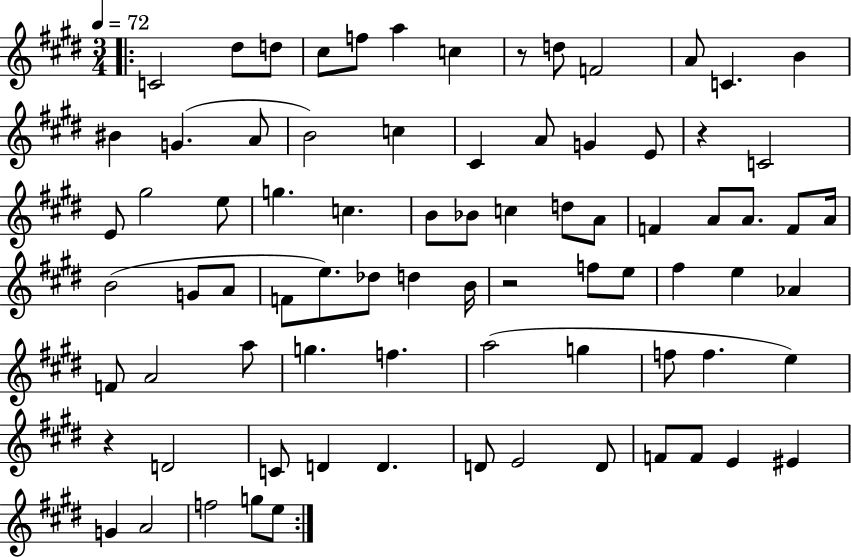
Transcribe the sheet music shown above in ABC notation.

X:1
T:
M:3/4
L:1/8
Q:1/4=72
K:E
|: =C4 d =d | c =f a2 =c2 | z =d =F4 | A =C3 B2 |
^B2 (=G3 A | B4) =c2 | C2 A =G2 E | z2 =C4 |
E g4 e | =g3 =c3 | B _B =c2 =d A | =F2 A A3/2 =F A/2 |
(B4 =G A | =F e3/2) _d =d2 B/2 | z4 =f e | f2 e2 _A2 |
=F A4 a | =g3 =f3 | (a4 =g2 | =f =f3 e2) |
z2 =D4 | =C =D2 =D3 | =D E4 =D | =F =F E2 ^E2 |
=G2 A4 | =f4 =g e :|